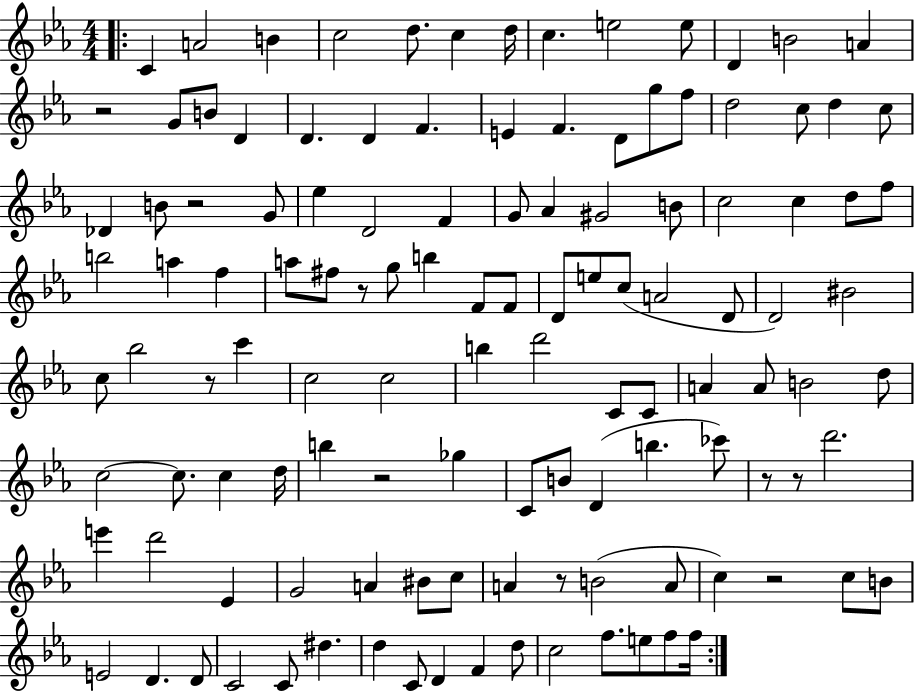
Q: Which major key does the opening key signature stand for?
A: Eb major